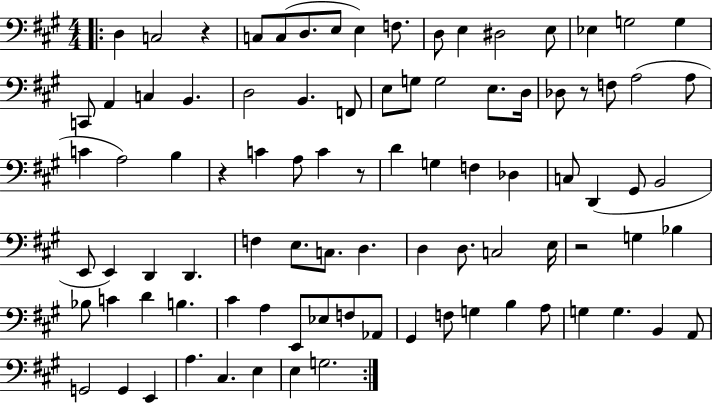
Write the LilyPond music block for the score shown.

{
  \clef bass
  \numericTimeSignature
  \time 4/4
  \key a \major
  \repeat volta 2 { \bar ".|:" d4 c2 r4 | c8 c8( d8. e8 e4) f8. | d8 e4 dis2 e8 | ees4 g2 g4 | \break c,8 a,4 c4 b,4. | d2 b,4. f,8 | e8 g8 g2 e8. d16 | des8 r8 f8 a2( a8 | \break c'4 a2) b4 | r4 c'4 a8 c'4 r8 | d'4 g4 f4 des4 | c8 d,4( gis,8 b,2 | \break e,8 e,4) d,4 d,4. | f4 e8. c8. d4. | d4 d8. c2 e16 | r2 g4 bes4 | \break bes8 c'4 d'4 b4. | cis'4 a4 e,8 ees8 f8 aes,8 | gis,4 f8 g4 b4 a8 | g4 g4. b,4 a,8 | \break g,2 g,4 e,4 | a4. cis4. e4 | e4 g2. | }
}